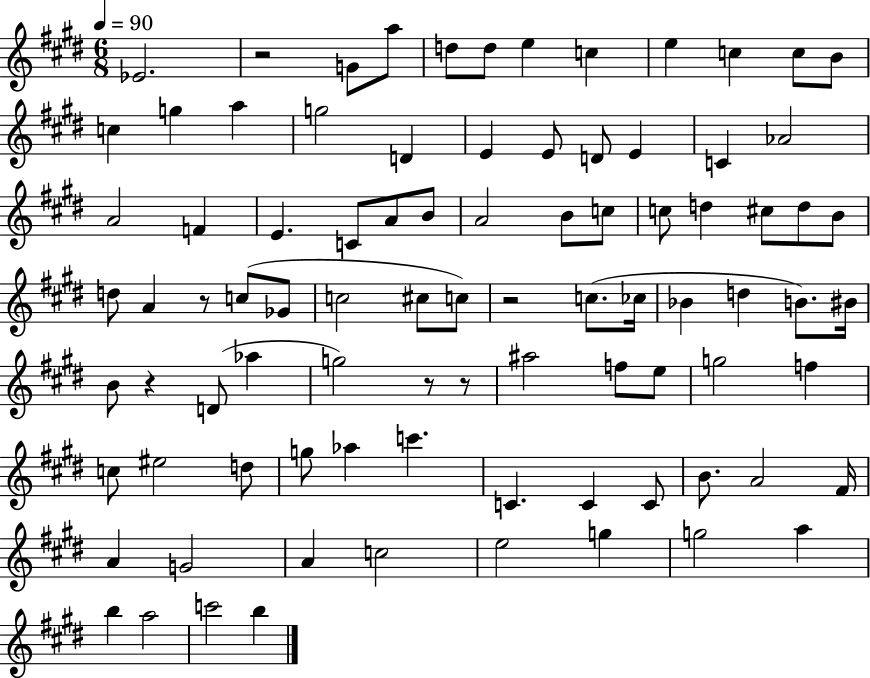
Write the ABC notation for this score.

X:1
T:
M:6/8
L:1/8
Q:1/4=90
K:E
_E6 | z4 =G a | =d =d e2 =c2 | e2 =c2 =c B |
=c2 =g2 a2 | =g4 =D2 | E2 E =D E2 | =C2 _A4 |
A4 =F2 | E3 =C A B | A4 B =c | =c =d2 ^c =d B |
=d A2 z (=c _G | =c4 ^c =c) | z4 (=c3/2 _c/2 | _B2 =d2 =B3/2) ^B/2 |
B z2 (=D _a2 | =g4) z z | ^a4 =f e | =g4 =f2 |
=c ^e4 =d | =g _a2 =c'3 | =C3 =C2 =C | B3/2 A4 F/2 |
A2 =G4 | A2 =c4 | e4 =g2 | =g4 a2 |
b2 a4 | =c'4 b2 |]